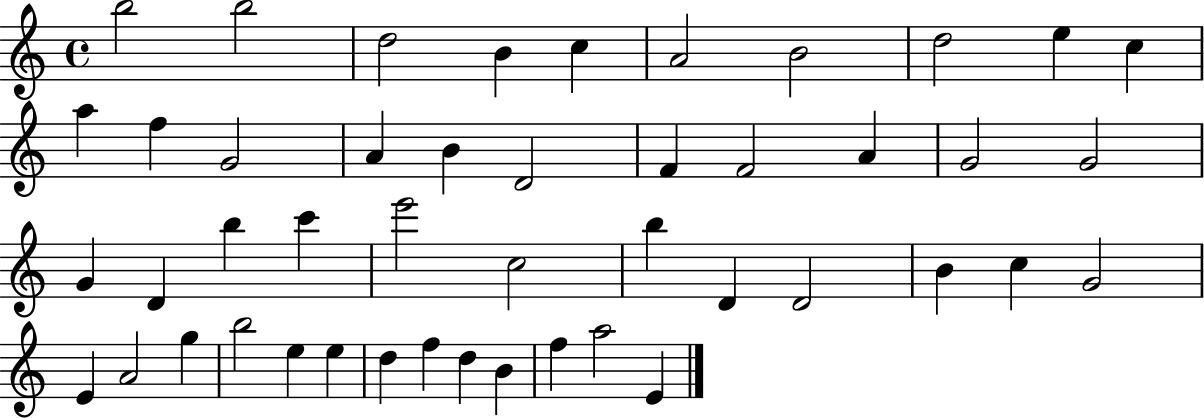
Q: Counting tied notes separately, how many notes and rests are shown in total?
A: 46